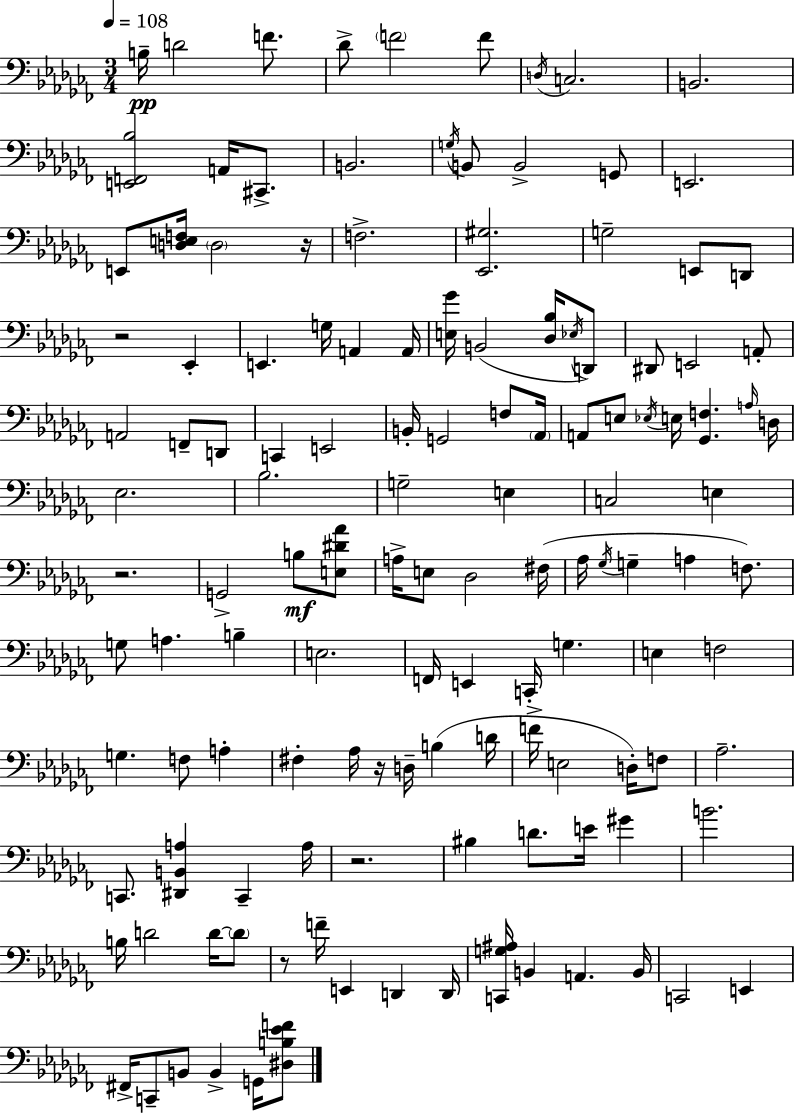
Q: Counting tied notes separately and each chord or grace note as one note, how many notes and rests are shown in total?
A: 131